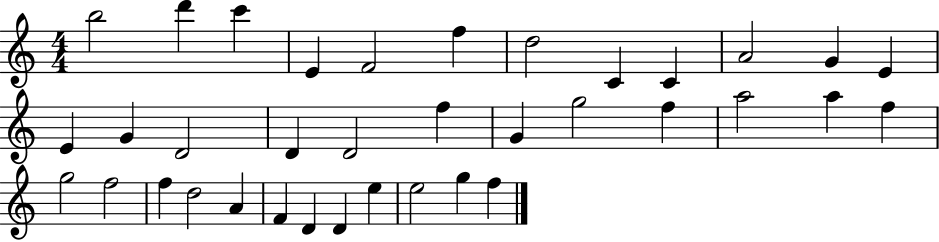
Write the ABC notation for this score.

X:1
T:
M:4/4
L:1/8
K:C
b4 d'2 c'2 | E2 F4 f2 | d4 C2 C2 | A4 G2 E2 |
E2 G2 D4 | D2 D4 f2 | G2 g4 f2 | a4 a2 f2 |
g4 f4 | f2 d4 A2 | F2 D2 D2 e2 | e4 g2 f2 |]